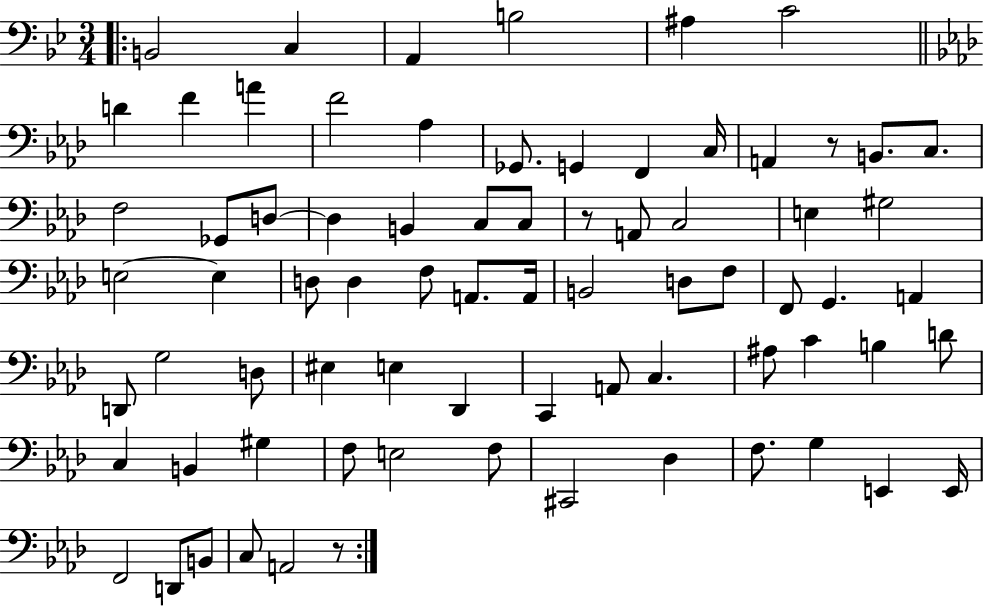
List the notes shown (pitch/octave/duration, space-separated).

B2/h C3/q A2/q B3/h A#3/q C4/h D4/q F4/q A4/q F4/h Ab3/q Gb2/e. G2/q F2/q C3/s A2/q R/e B2/e. C3/e. F3/h Gb2/e D3/e D3/q B2/q C3/e C3/e R/e A2/e C3/h E3/q G#3/h E3/h E3/q D3/e D3/q F3/e A2/e. A2/s B2/h D3/e F3/e F2/e G2/q. A2/q D2/e G3/h D3/e E#3/q E3/q Db2/q C2/q A2/e C3/q. A#3/e C4/q B3/q D4/e C3/q B2/q G#3/q F3/e E3/h F3/e C#2/h Db3/q F3/e. G3/q E2/q E2/s F2/h D2/e B2/e C3/e A2/h R/e